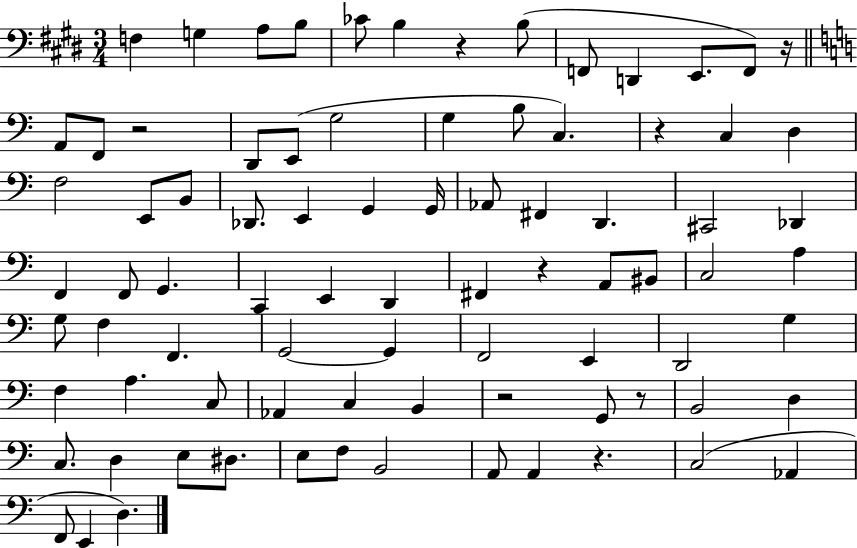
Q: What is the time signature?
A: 3/4